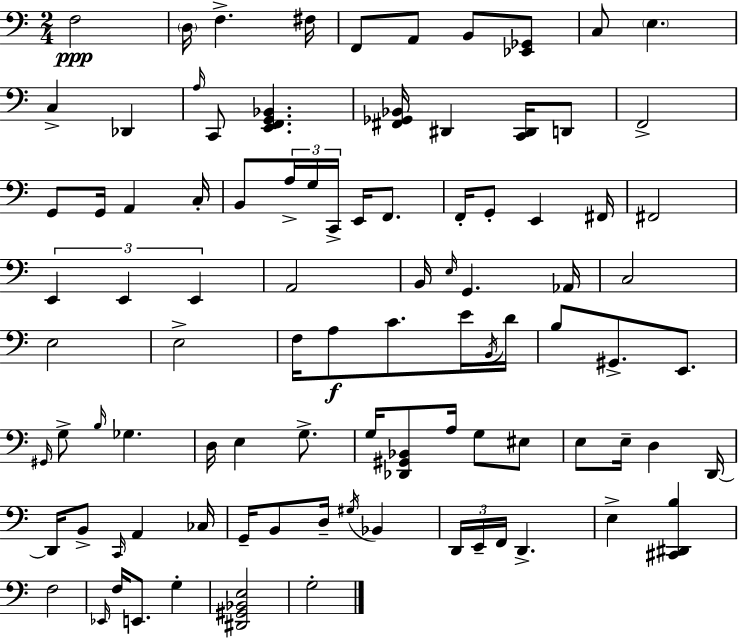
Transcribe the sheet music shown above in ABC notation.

X:1
T:
M:2/4
L:1/8
K:Am clef=bass
!ppp!F,4 | D,/2 !accent!F,3 ^F,/2 | F,, A,, B,, [_E,,_G,,] | C, E,3 |
!accent!C,2 _D,,2 | {A,/2} C,, [E,,F,,G,,_B,,]3 | [^F,,_G,,_B,,]/2 ^D,,2 [C,,^D,,]/2 =D,, | !accent!F,,4 |
G,, G,,/2 A,,2 .C,/2 | B,, (3!accent!A,/2 G,/2 !accent!C,,/2 E,,/2 F,,3/2 | .F,,/2 .G,, E,,2 ^F,,/2 | ^F,,4 |
(3E,,2 E,,2 E,,2 | A,,4 | B,,/2 {E,/2} G,,3 _A,,/2 | C,4 |
E,4 | !accent!E,4 | F,/2 !f!A, C3/2 E/2 {/B,,/2} D/2 | B, !accent!^G,,3/2 E,,3/2 |
{^G,,/2} !accent!=G, {B,/2} _G,3 | D,/2 E,2 !accent!G,3/2 | G,/2 [_D,,^G,,_B,,] A,/2 =G, ^E, | E, !tenuto!E,/2 D,2 D,,/2- |
D,,/2 !accent!B,, {C,,/2} A,,2 _C,/2 | !tenuto!G,,/2 B,, !tenuto!D,/2 {/^G,/2} _B,,2 | (3D,,/2 !tenuto!E,,/2 F,,/2 !accent!D,,3 | !accent!E,2 [^C,,^D,,B,]2 |
F,4 | {_E,,/2} F,/2 =E,,3/2 .G,2 | [^D,,^G,,_B,,E,]4 | .G,4 |]